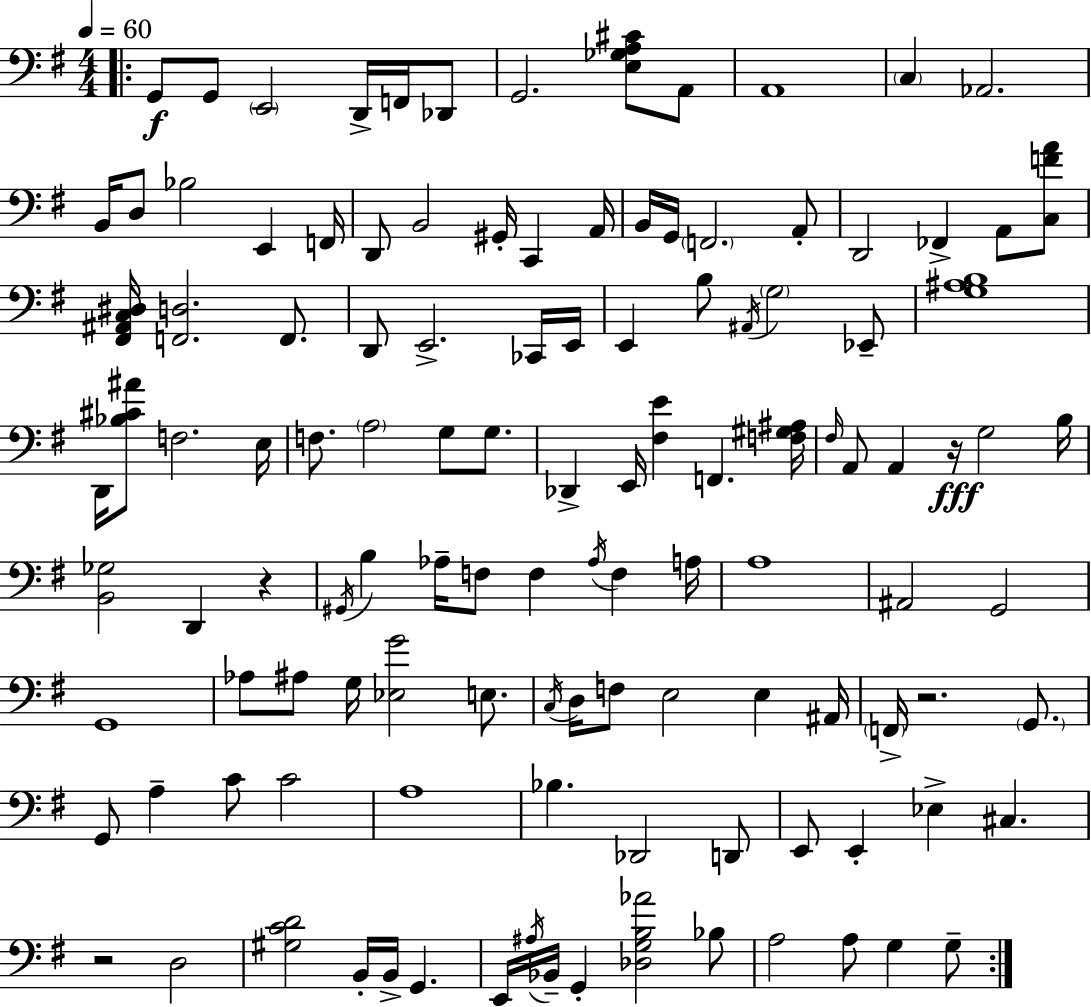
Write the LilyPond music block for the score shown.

{
  \clef bass
  \numericTimeSignature
  \time 4/4
  \key e \minor
  \tempo 4 = 60
  \repeat volta 2 { \bar ".|:" g,8\f g,8 \parenthesize e,2 d,16-> f,16 des,8 | g,2. <e ges a cis'>8 a,8 | a,1 | \parenthesize c4 aes,2. | \break b,16 d8 bes2 e,4 f,16 | d,8 b,2 gis,16-. c,4 a,16 | b,16 g,16 \parenthesize f,2. a,8-. | d,2 fes,4-> a,8 <c f' a'>8 | \break <fis, ais, c dis>16 <f, d>2. f,8. | d,8 e,2.-> ces,16 e,16 | e,4 b8 \acciaccatura { ais,16 } \parenthesize g2 ees,8-- | <g ais b>1 | \break d,16 <bes cis' ais'>8 f2. e16 | f8. \parenthesize a2 g8 g8. | des,4-> e,16 <fis e'>4 f,4. <f gis ais>16 | \grace { fis16 } a,8 a,4 r16\fff g2 b16 | \break <b, ges>2 d,4 r4 | \acciaccatura { gis,16 } b4 aes16-- f8 f4 \acciaccatura { aes16 } f4 a16 | a1 | ais,2 g,2 | \break g,1 | aes8 ais8 g16 <ees g'>2 e8. | \acciaccatura { c16 } d16 f8 e2 e4 ais,16 | \parenthesize f,16-> r2. \parenthesize g,8. | \break g,8 a4-- c'8 c'2 | a1 | bes4. des,2 d,8 | e,8 e,4-. ees4-> cis4. | \break r2 d2 | <gis c' d'>2 b,16-. b,16-> g,4. | e,16 \acciaccatura { ais16 } bes,16-- g,4-. <des g b aes'>2 bes8 | a2 a8 g4 g8-- | \break }
}